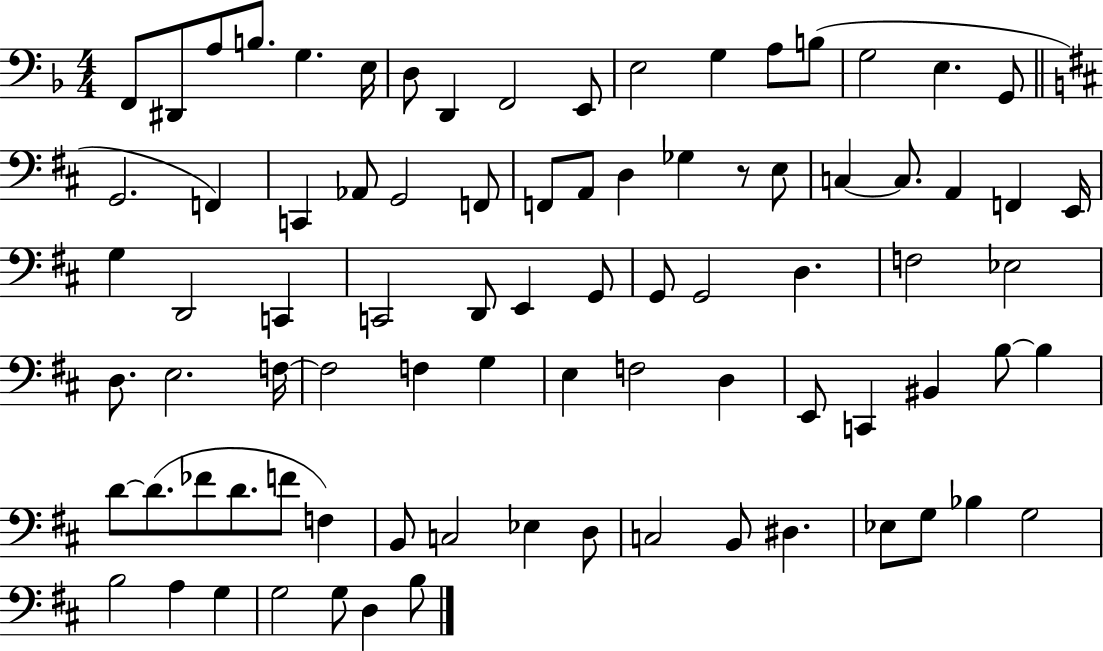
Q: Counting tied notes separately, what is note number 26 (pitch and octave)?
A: D3